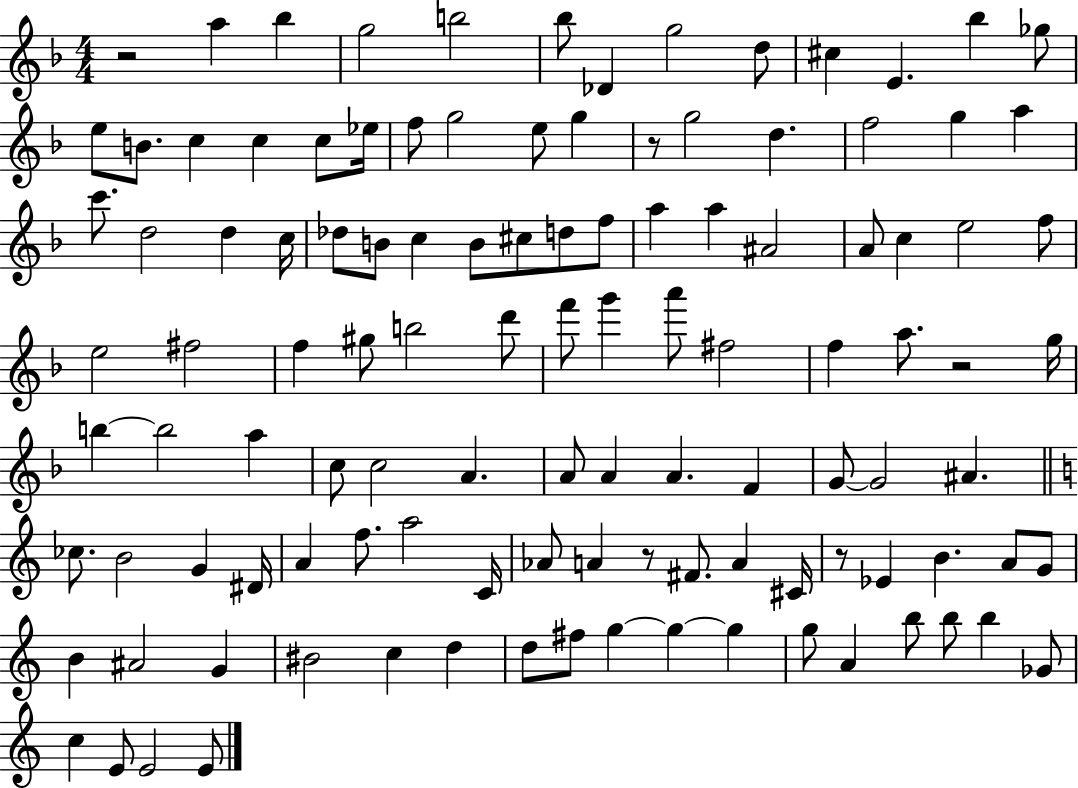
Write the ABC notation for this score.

X:1
T:
M:4/4
L:1/8
K:F
z4 a2 b2 | g4 =b4 | b _D2 g4 =d | ^c2 E3 b2 _g |
e =B3/2 c2 c2 c _e/2 | f g4 e g2 | z g4 d3 | f4 g2 a2 |
c'3/2 d4 d2 c/2 | _d =B c2 =B ^c =d f | a2 a2 ^A4 | A c2 e4 f |
e4 ^f4 | f2 ^g =b4 d' | f' g'2 a' ^f4 | f2 a3/2 z4 g/2 |
=b2- =b4 a2 | c c4 A3 | A A2 A3 F2 | G- G4 ^A3 ||
K:C
_c3/2 B4 G2 ^D/2 | A2 f3/2 a4 C/2 | _A =A2 z ^F3/2 =A2 ^C/2 | z _E2 B3 A G |
B2 ^A4 G2 | ^B4 c2 d2 | d ^f g2- g2- g2 | g A2 b b b2 _G |
c2 E E4 E |]